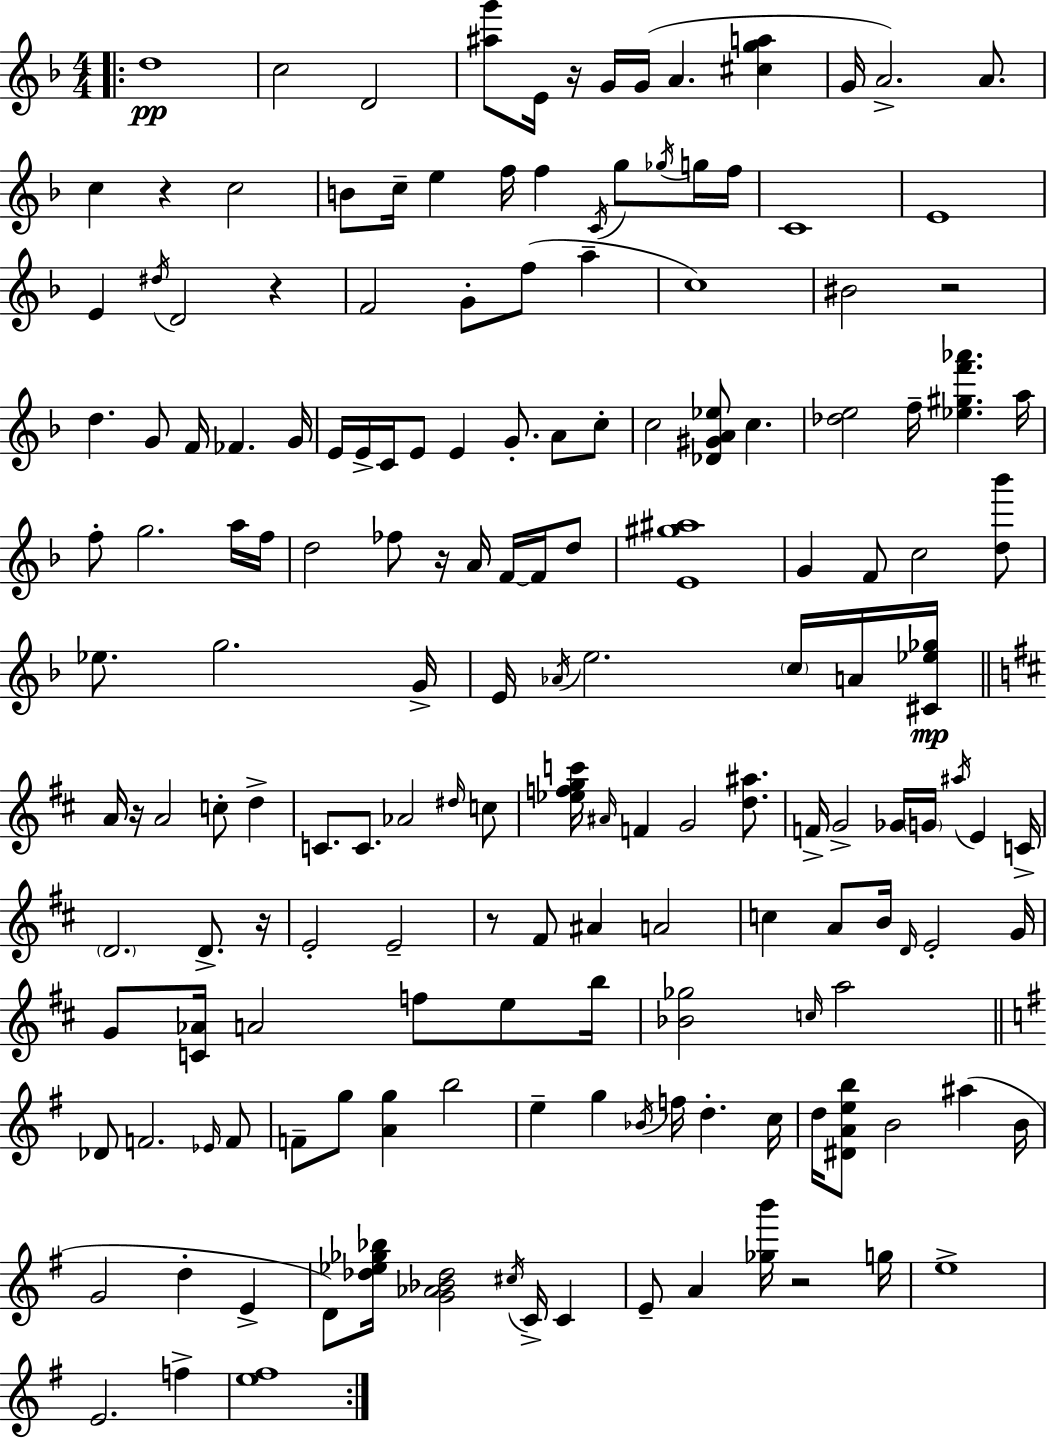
X:1
T:
M:4/4
L:1/8
K:Dm
|: !pp!d8 | c4 D4 | [^ag'] E/2 z/2 G/2 (G/2 =A3 [^cg=a]2 | G/2 !accent!A6) A3/2 |
c2 z2 c4 | =B !tenuto!c/2 e2 f/2 f2 {/C/2} g {/_g/2} =g/2 f/2 | C8 | E8 |
E2 {/^d/2} =D4 z2 | F4 .G (f !tenuto!a2 | c8) | ^B4 z4 |
d3 G F/2 _F3 G/2 | E/2 !accent!E/2 C/2 E E2 .G3/2 A .c | c4 [_D^GA_e] c3 | [_de]4 !tenuto!f/2 [_e^gf'_a']3 =a/2 |
.f g6 a/2 f/2 | d4 _f z/2 A/2 =F/2- =F/2 d | [E^g^a]8 | G2 F c4 [db'] |
_e3/2 g6 !accent!G/2 | E/2 {/_A/2} e6 c/2 =A/2 !mp![^C_e_g]/2 ||
K:D
A/2 z/2 A4 .=c !accent!d2 | =C3/2 =C3/2 _A4 {^d/2} =c | [_e=fg=c']/2 {^A/2} =F2 G4 [d^a]3/2 | !accent!=F/2 !accent!G4 _G/2 =G/2 {/^a/2} E2 !accent!=C/2 |
D6 !accent!D3/2 z/2 | .E4 !tenuto!E4 | z F ^A2 =A4 | =c2 A B/2 {D/2} .E4 G/2 |
G [=C_A]/2 =A4 =f e b/2 | [_B_g]4 {=c/2} a4 ||
K:Em
_D =F6 {_E/2} =F | !tenuto!=F g [Ag]2 b4 | !tenuto!e2 g2 {/_B/2} =f/2 .d3 c/2 | d/2 [^DAeb] B4 (^a2 B/2 |
G4 .d2 !accent!E2 | D) [_d_e_g_b]/2 [=G_A_B_d]4 {/^c/2} !accent!=C/2 =C2 | !tenuto!E A2 [_gb']/2 z4 =g/2 | !accent!e8 |
E6 !accent!=f2 | [ef]8 :|